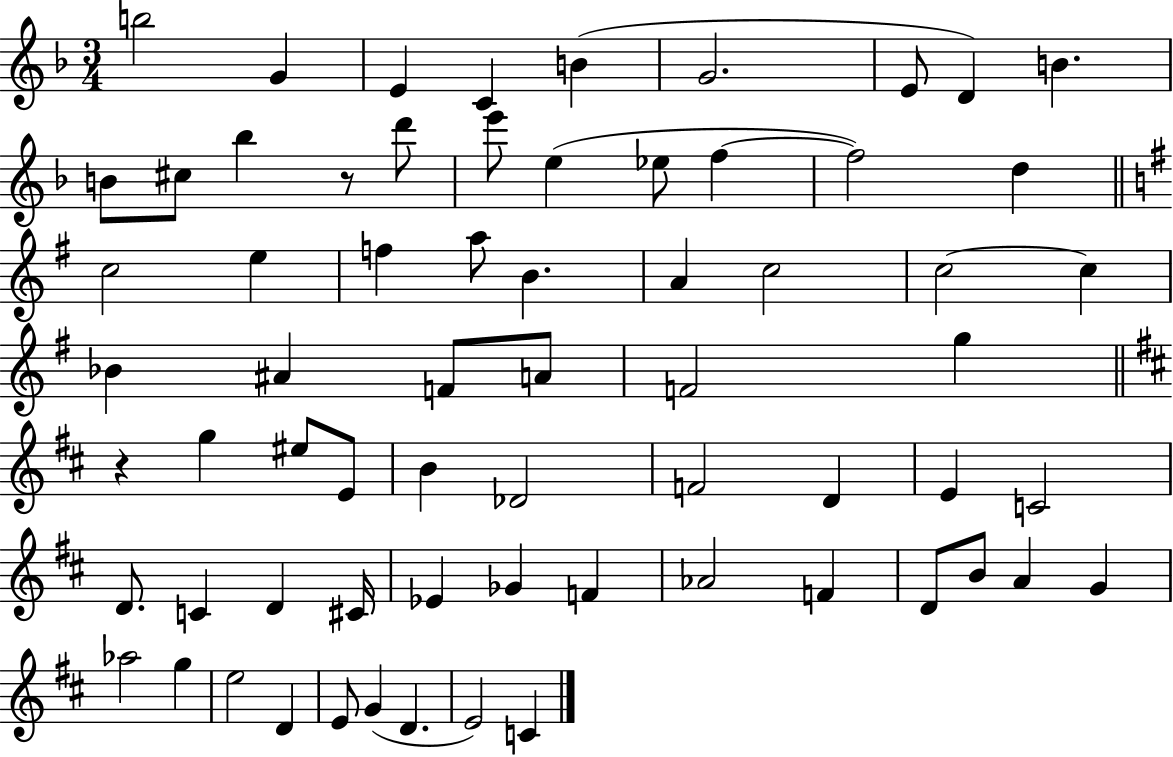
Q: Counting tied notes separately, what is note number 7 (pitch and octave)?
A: E4